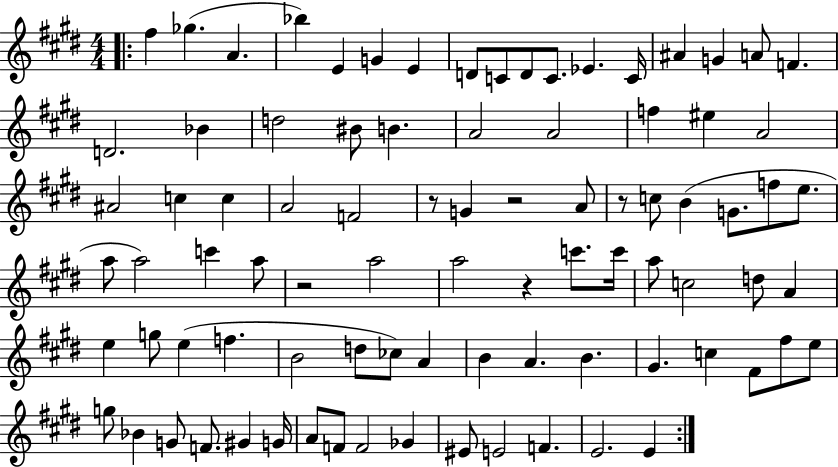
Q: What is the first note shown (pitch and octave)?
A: F#5